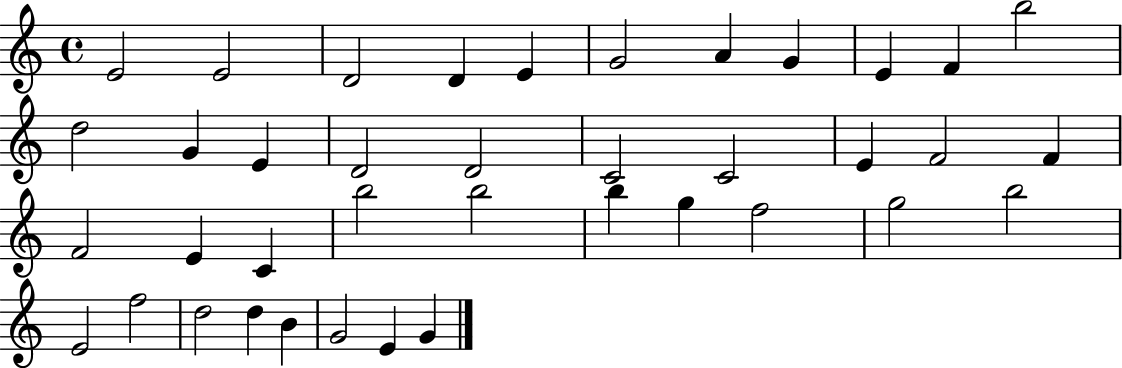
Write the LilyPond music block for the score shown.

{
  \clef treble
  \time 4/4
  \defaultTimeSignature
  \key c \major
  e'2 e'2 | d'2 d'4 e'4 | g'2 a'4 g'4 | e'4 f'4 b''2 | \break d''2 g'4 e'4 | d'2 d'2 | c'2 c'2 | e'4 f'2 f'4 | \break f'2 e'4 c'4 | b''2 b''2 | b''4 g''4 f''2 | g''2 b''2 | \break e'2 f''2 | d''2 d''4 b'4 | g'2 e'4 g'4 | \bar "|."
}